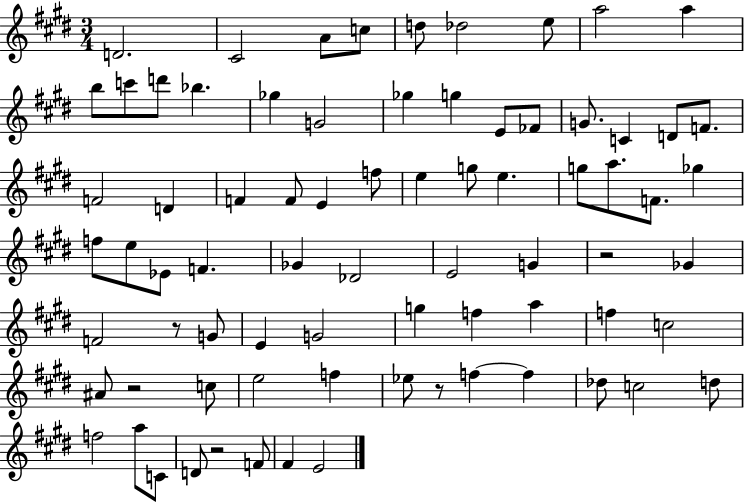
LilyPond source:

{
  \clef treble
  \numericTimeSignature
  \time 3/4
  \key e \major
  d'2. | cis'2 a'8 c''8 | d''8 des''2 e''8 | a''2 a''4 | \break b''8 c'''8 d'''8 bes''4. | ges''4 g'2 | ges''4 g''4 e'8 fes'8 | g'8. c'4 d'8 f'8. | \break f'2 d'4 | f'4 f'8 e'4 f''8 | e''4 g''8 e''4. | g''8 a''8. f'8. ges''4 | \break f''8 e''8 ees'8 f'4. | ges'4 des'2 | e'2 g'4 | r2 ges'4 | \break f'2 r8 g'8 | e'4 g'2 | g''4 f''4 a''4 | f''4 c''2 | \break ais'8 r2 c''8 | e''2 f''4 | ees''8 r8 f''4~ f''4 | des''8 c''2 d''8 | \break f''2 a''8 c'8 | d'8 r2 f'8 | fis'4 e'2 | \bar "|."
}